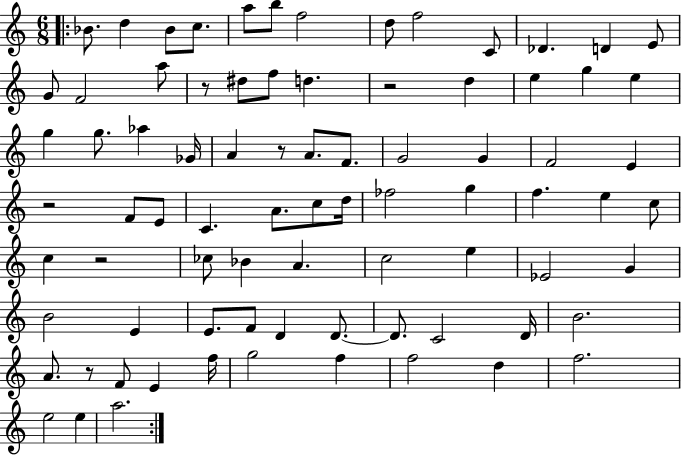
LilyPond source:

{
  \clef treble
  \numericTimeSignature
  \time 6/8
  \key c \major
  \repeat volta 2 { \bar ".|:" bes'8. d''4 bes'8 c''8. | a''8 b''8 f''2 | d''8 f''2 c'8 | des'4. d'4 e'8 | \break g'8 f'2 a''8 | r8 dis''8 f''8 d''4. | r2 d''4 | e''4 g''4 e''4 | \break g''4 g''8. aes''4 ges'16 | a'4 r8 a'8. f'8. | g'2 g'4 | f'2 e'4 | \break r2 f'8 e'8 | c'4. a'8. c''8 d''16 | fes''2 g''4 | f''4. e''4 c''8 | \break c''4 r2 | ces''8 bes'4 a'4. | c''2 e''4 | ees'2 g'4 | \break b'2 e'4 | e'8. f'8 d'4 d'8.~ | d'8. c'2 d'16 | b'2. | \break a'8. r8 f'8 e'4 f''16 | g''2 f''4 | f''2 d''4 | f''2. | \break e''2 e''4 | a''2. | }
}